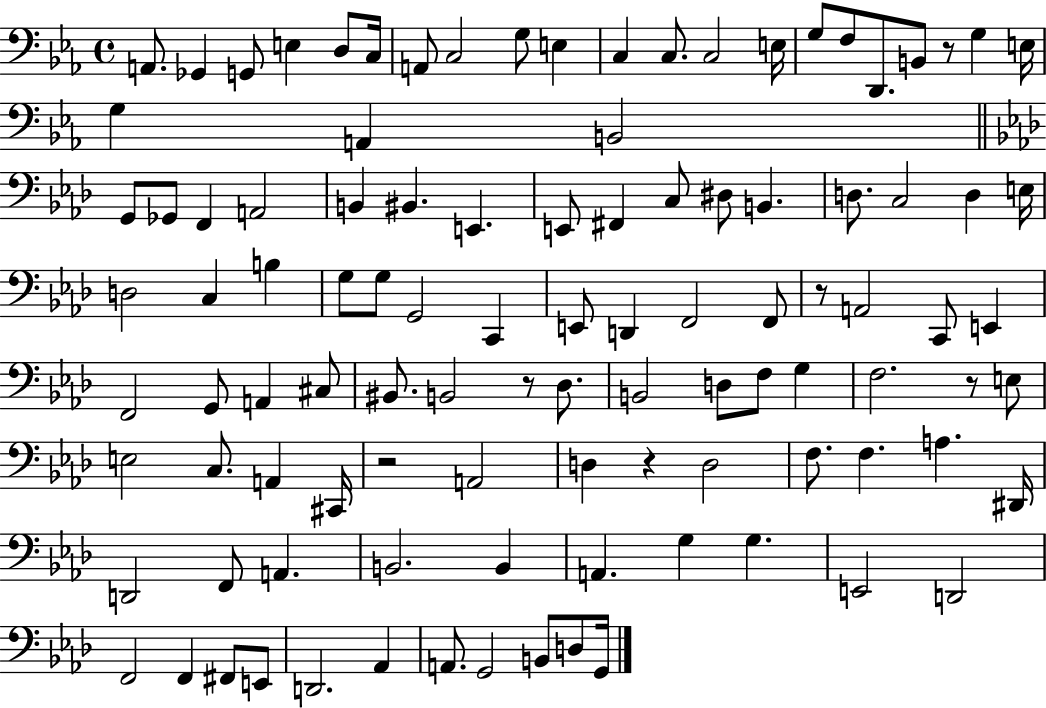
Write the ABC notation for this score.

X:1
T:
M:C
L:1/8
K:Eb clef=bass
=A,,3/2 _G,,2 =G,, =E,2 D, C,/2 | =A,, C,4 G, =E,2 | C,2 C,3/2 C,4 =E,/2 | G, F, D,,3/2 =B,, z G,2 =E,/2 |
G,2 =A,,2 =B,,4 ||
K:Ab clef=bass
G,, _G,, F,,2 =A,,4 | =B,,2 ^B,,3 =E,,3 | =E,, ^F,,2 C, ^D, =B,,3 | =D,3/2 C,4 =D,2 =E,/2 |
=D,4 C,2 =B,2 | G, G, G,,4 C,,2 | =E,, =D,,2 F,,4 F,, | z =A,,4 C,, =E,,2 |
F,,4 G,, =A,,2 ^C, | ^B,,3/2 =B,,4 z D,3/2 | =B,,4 =D, F, G,2 | F,6 z =E, |
=E,4 C,3/2 =A,,2 ^C,,/2 | z4 =A,,4 | =D,2 z2 =D,4 | F,3/2 F,3 =A,3 ^D,,/2 |
=D,,4 F,, =A,,3 | =B,,6 =B,,2 | =A,,3 G,2 G,3 | =E,,4 =D,,4 |
F,,4 F,,2 ^F,, =E,, | =D,,6 A,,2 | =A,,3/2 G,,4 =B,, =D, G,,/2 |]